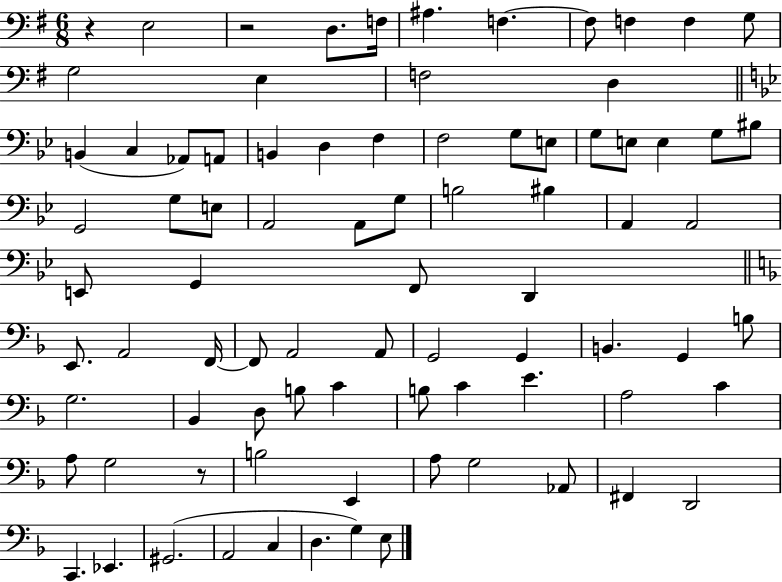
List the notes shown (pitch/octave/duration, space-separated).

R/q E3/h R/h D3/e. F3/s A#3/q. F3/q. F3/e F3/q F3/q G3/e G3/h E3/q F3/h D3/q B2/q C3/q Ab2/e A2/e B2/q D3/q F3/q F3/h G3/e E3/e G3/e E3/e E3/q G3/e B#3/e G2/h G3/e E3/e A2/h A2/e G3/e B3/h B#3/q A2/q A2/h E2/e G2/q F2/e D2/q E2/e. A2/h F2/s F2/e A2/h A2/e G2/h G2/q B2/q. G2/q B3/e G3/h. Bb2/q D3/e B3/e C4/q B3/e C4/q E4/q. A3/h C4/q A3/e G3/h R/e B3/h E2/q A3/e G3/h Ab2/e F#2/q D2/h C2/q. Eb2/q. G#2/h. A2/h C3/q D3/q. G3/q E3/e